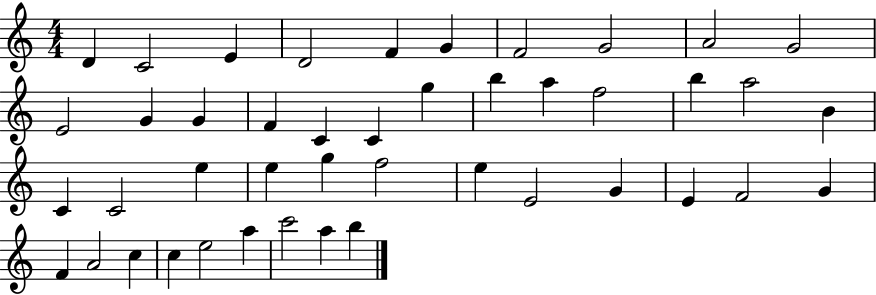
D4/q C4/h E4/q D4/h F4/q G4/q F4/h G4/h A4/h G4/h E4/h G4/q G4/q F4/q C4/q C4/q G5/q B5/q A5/q F5/h B5/q A5/h B4/q C4/q C4/h E5/q E5/q G5/q F5/h E5/q E4/h G4/q E4/q F4/h G4/q F4/q A4/h C5/q C5/q E5/h A5/q C6/h A5/q B5/q